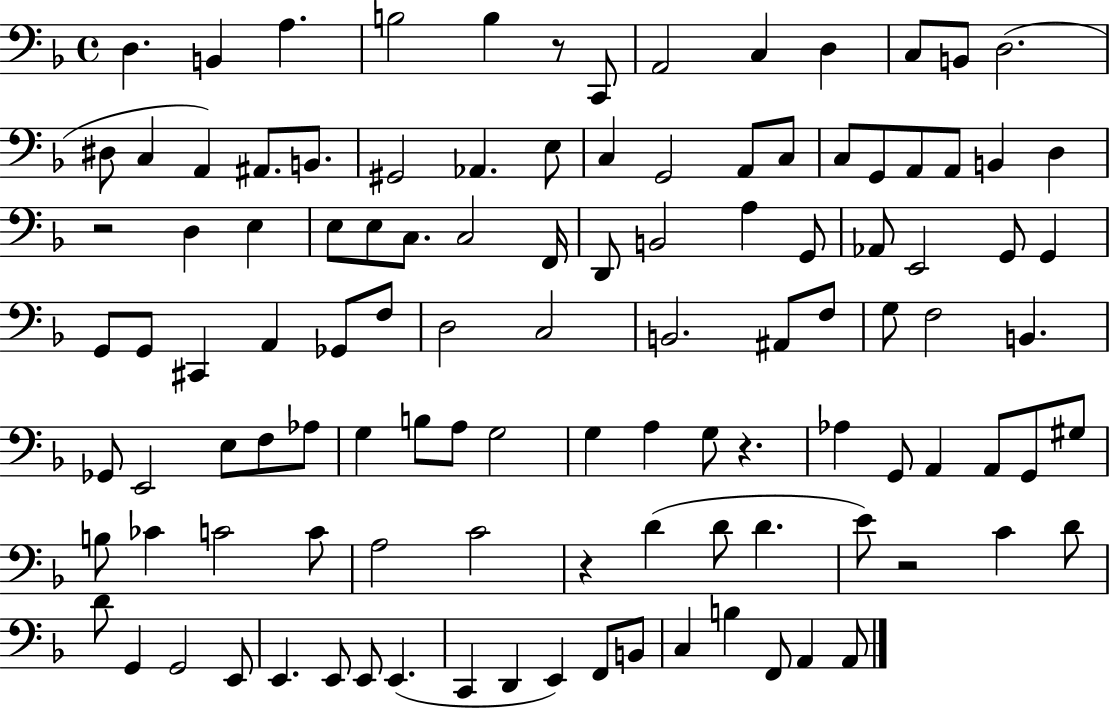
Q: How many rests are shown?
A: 5